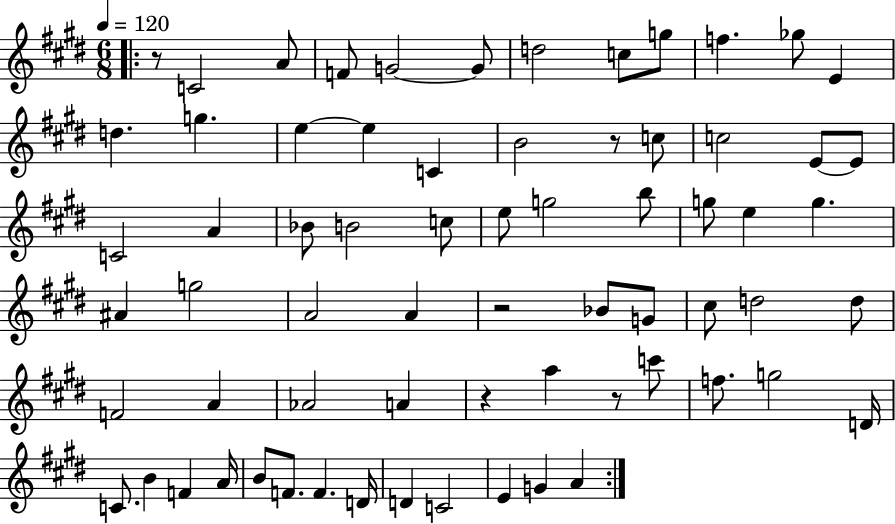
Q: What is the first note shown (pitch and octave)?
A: C4